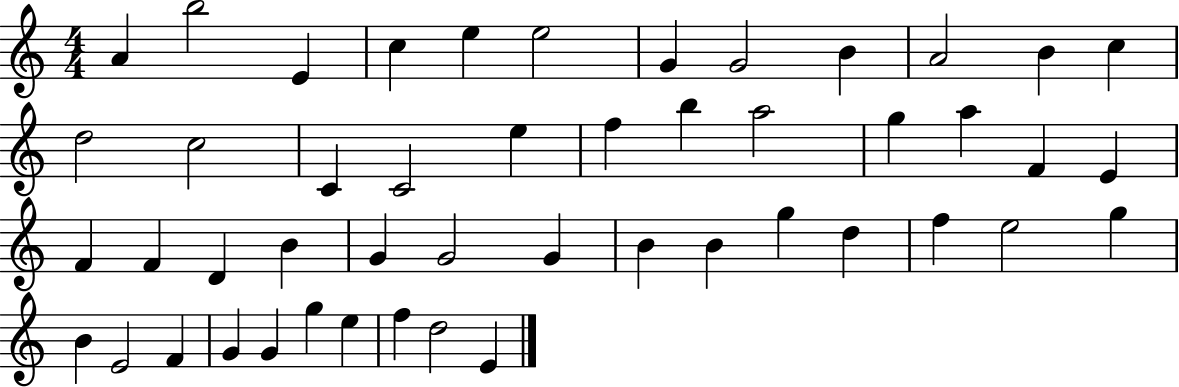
X:1
T:
M:4/4
L:1/8
K:C
A2 b4 E2 | c2 e2 e4 | G2 G4 B2 | A4 B2 c2 |
d4 c4 | C2 C4 e2 | f2 b2 a4 | g2 a2 F2 E2 |
F2 F2 D2 B2 | G2 G4 G2 | B2 B2 g2 d2 | f2 e4 g2 |
B2 E4 F2 | G2 G2 g2 e2 | f2 d4 E2 |]